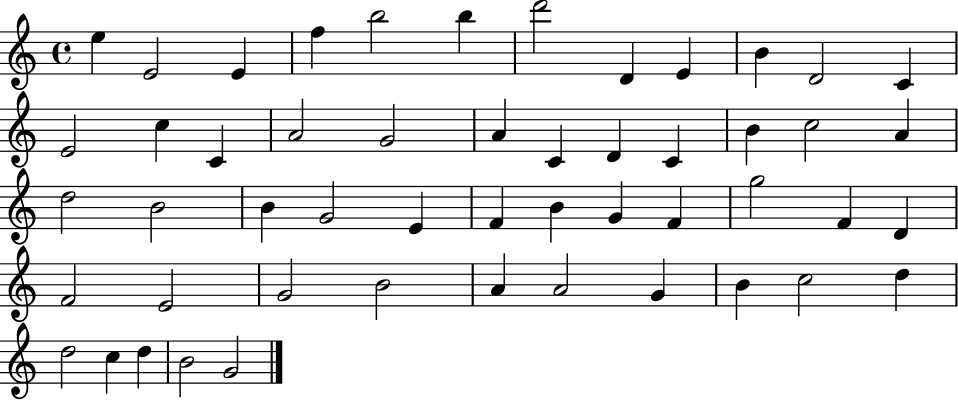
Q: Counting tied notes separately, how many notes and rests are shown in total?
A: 51